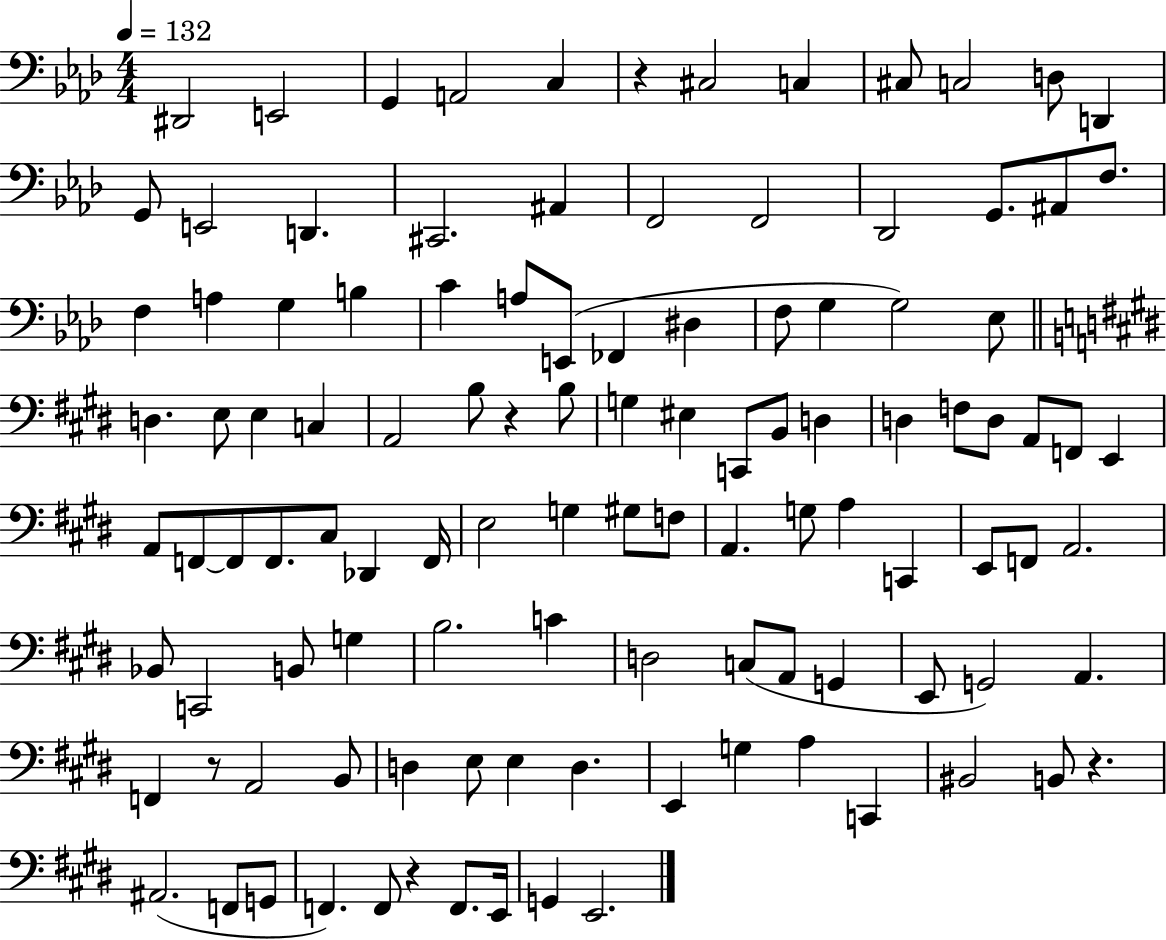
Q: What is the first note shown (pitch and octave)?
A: D#2